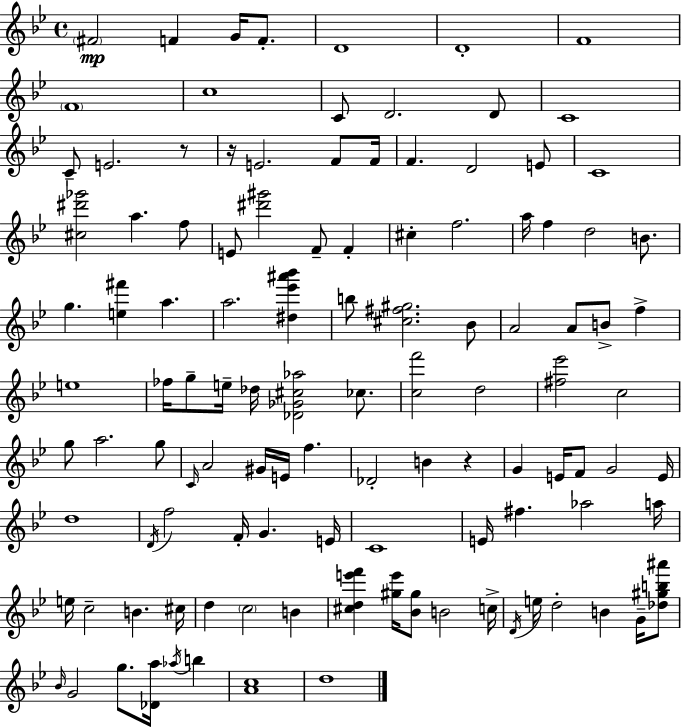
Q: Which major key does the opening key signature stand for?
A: Bb major